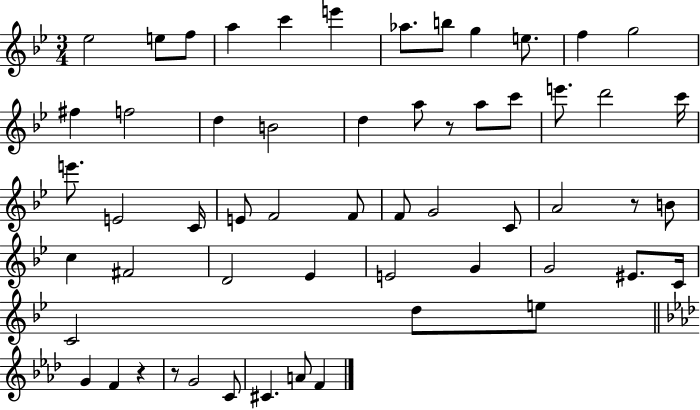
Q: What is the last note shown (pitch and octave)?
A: F4